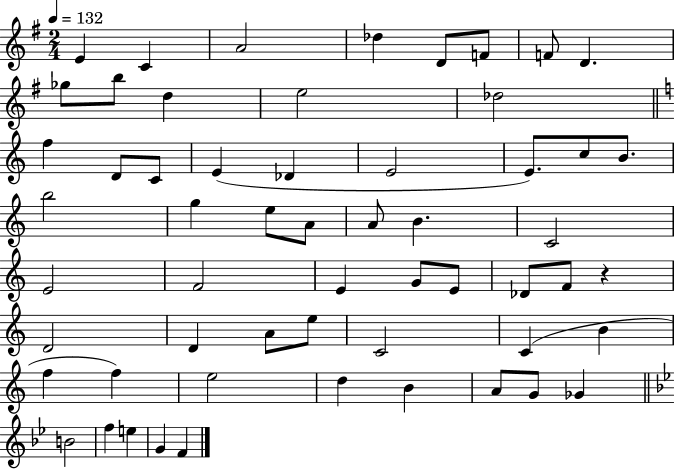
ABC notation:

X:1
T:
M:2/4
L:1/8
Q:1/4=132
K:G
E2 C2 | A4 | _d2 =D =F | =F D3 |
_g b d2 | e4 | _d4 ||
K:Am
f2 D C | (E2 _D2 | E4 | E3/2) c B3/2 |
b4 | g2 e A | A B3 | C4 |
E4 | F4 | E2 G E | _D F z2 |
D4 | D2 A e | C4 | (C2 B2 |
f2 f2) | e4 | d2 B2 | A G _G2 ||
K:Bb
=B4 | f2 =e2 | G2 F2 |]